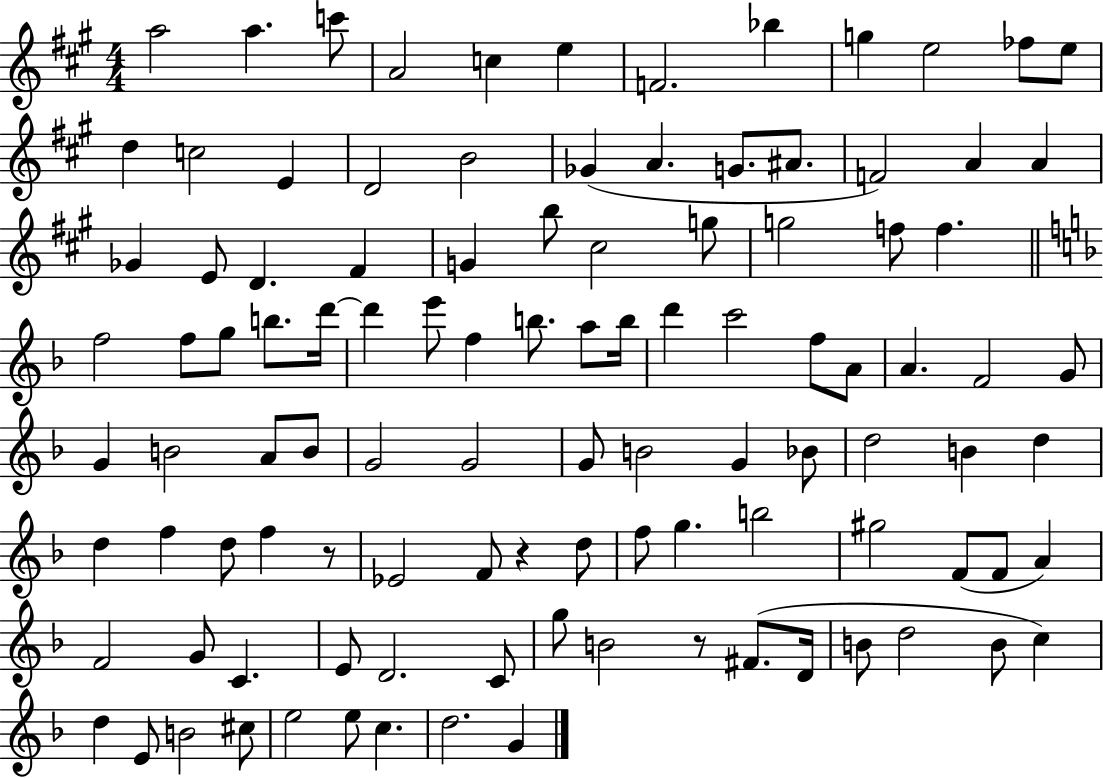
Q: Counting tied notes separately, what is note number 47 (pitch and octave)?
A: D6